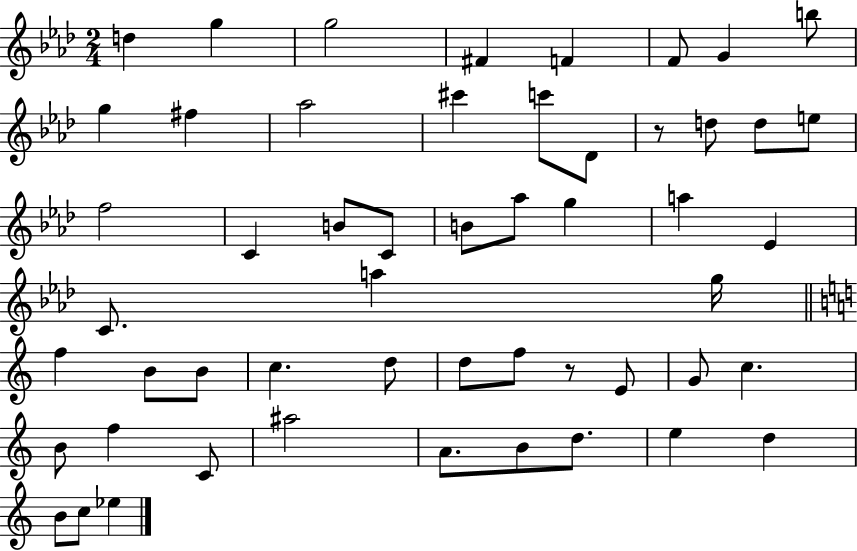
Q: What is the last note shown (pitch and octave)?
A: Eb5